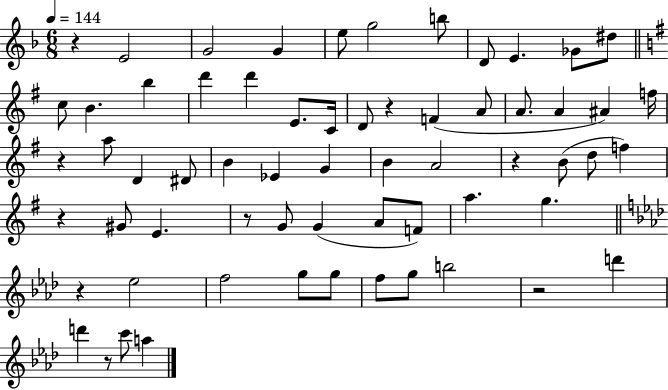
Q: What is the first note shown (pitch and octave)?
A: E4